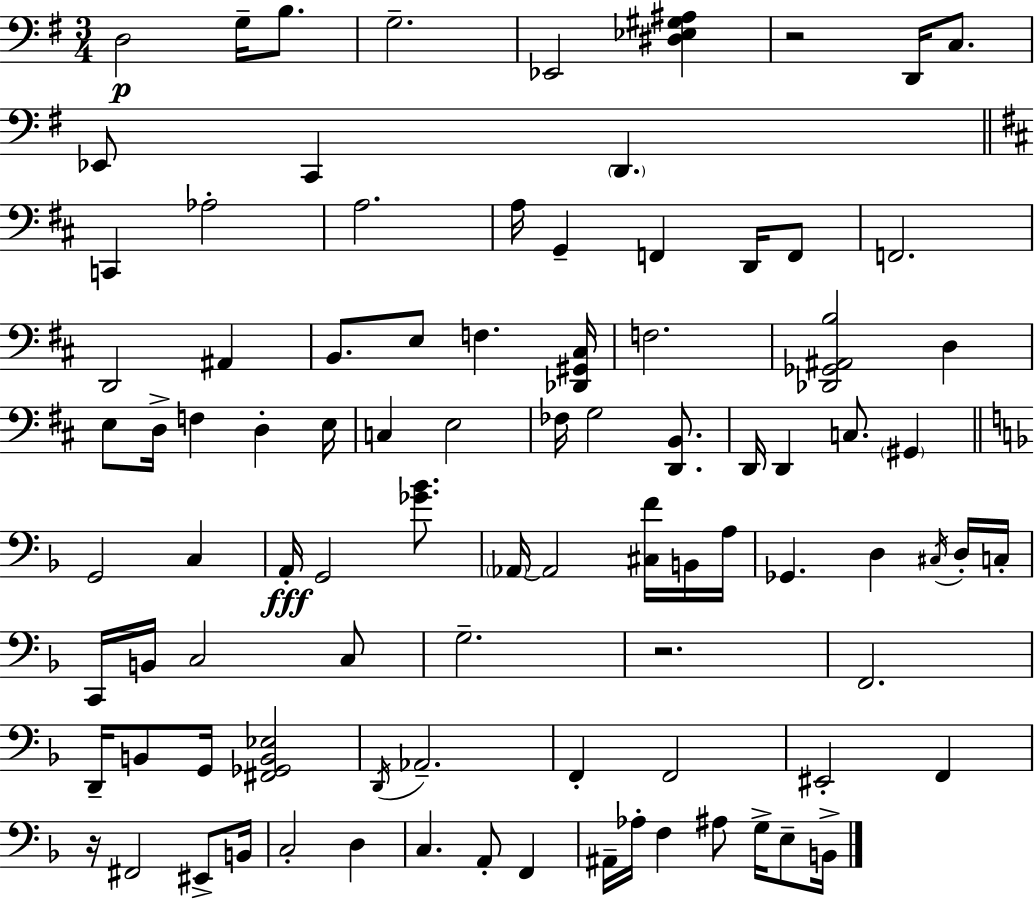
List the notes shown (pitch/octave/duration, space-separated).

D3/h G3/s B3/e. G3/h. Eb2/h [D#3,Eb3,G#3,A#3]/q R/h D2/s C3/e. Eb2/e C2/q D2/q. C2/q Ab3/h A3/h. A3/s G2/q F2/q D2/s F2/e F2/h. D2/h A#2/q B2/e. E3/e F3/q. [Db2,G#2,C#3]/s F3/h. [Db2,Gb2,A#2,B3]/h D3/q E3/e D3/s F3/q D3/q E3/s C3/q E3/h Fb3/s G3/h [D2,B2]/e. D2/s D2/q C3/e. G#2/q G2/h C3/q A2/s G2/h [Gb4,Bb4]/e. Ab2/s Ab2/h [C#3,F4]/s B2/s A3/s Gb2/q. D3/q {C#3/s} D3/s C3/s C2/s B2/s C3/h C3/e G3/h. R/h. F2/h. D2/s B2/e G2/s [F#2,Gb2,B2,Eb3]/h {D2/s} Ab2/h. F2/q F2/h E#2/h F2/q R/s F#2/h E#2/e B2/s C3/h D3/q C3/q. A2/e F2/q A#2/s Ab3/s F3/q A#3/e G3/s E3/e B2/s